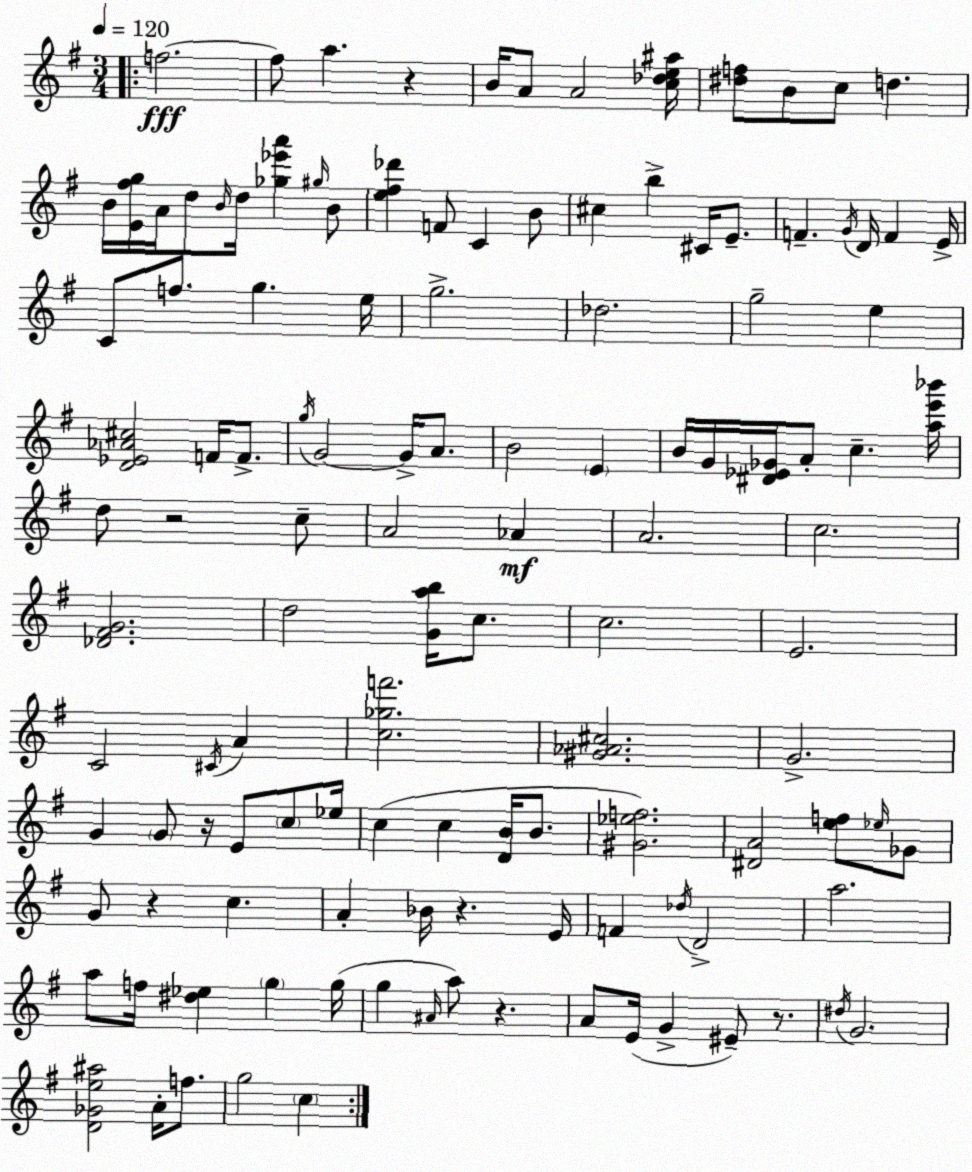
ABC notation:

X:1
T:
M:3/4
L:1/8
Q:1/4=120
K:G
|: !fff!=f6- | =f a3 z2 | B/2 A A4 [c_de^a]/2 | [^d=f] B c =d3 |
B/2 [Efg]/2 A/2 d {B/2} d/2 [_g_e'a']2 {^g/2} B | [ef_d']2 =F C2 B | ^c2 !accent!b2 ^C/2 !tenuto!E3/2 | !tenuto!=F3 {/G/2} D/2 =F2 !accent!E/2 |
C =f3/2 g3 e/2 | !accent!g6 | _d6 | !tenuto!g4 e2 |
[D_E_A^c]4 =F/2 !accent!=F3/2 | {/g/2} G4- !accent!G/2 A3/2 | B4 E2 | B/2 G/2 [^D_E_G]/2 .A !tenuto!c3 [a=e'_b']/2 |
d z4 !tenuto!c | A4 !mf!_A2 | A6 | c6 |
[_DFG]6 | d4 [Gab]/2 c3/2 | c6 | E6 |
C4 {/^C/2} A2 | [c_g=f']6 | [^G_A^c]6 | !accent!G6 |
G2 G z/2 E c _e/2 | (c2 c2 [DB]/2 B3/2 | [^G_e=f]6) | [^DA]4 [e=f] {_e/2} _G |
G z2 c3 | .A2 _B/2 z3 E/2 | =F2 {/_d/2} !accent!=D4 | a6 |
a =f/2 [^d_e]2 g2 (g/2 | g2 {^A/2} =a) z3 | A (E/2 !accent!G2 !tenuto!^E) z3/2 | {/^d/2} G6 |
[D_Ge^a]4 .=A/2 =f3/2 | g4 c2 :|